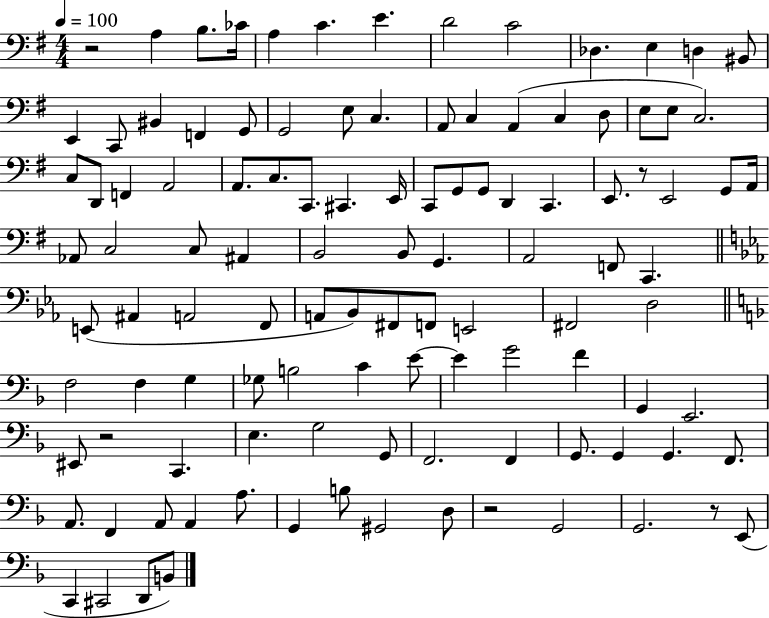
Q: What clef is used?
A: bass